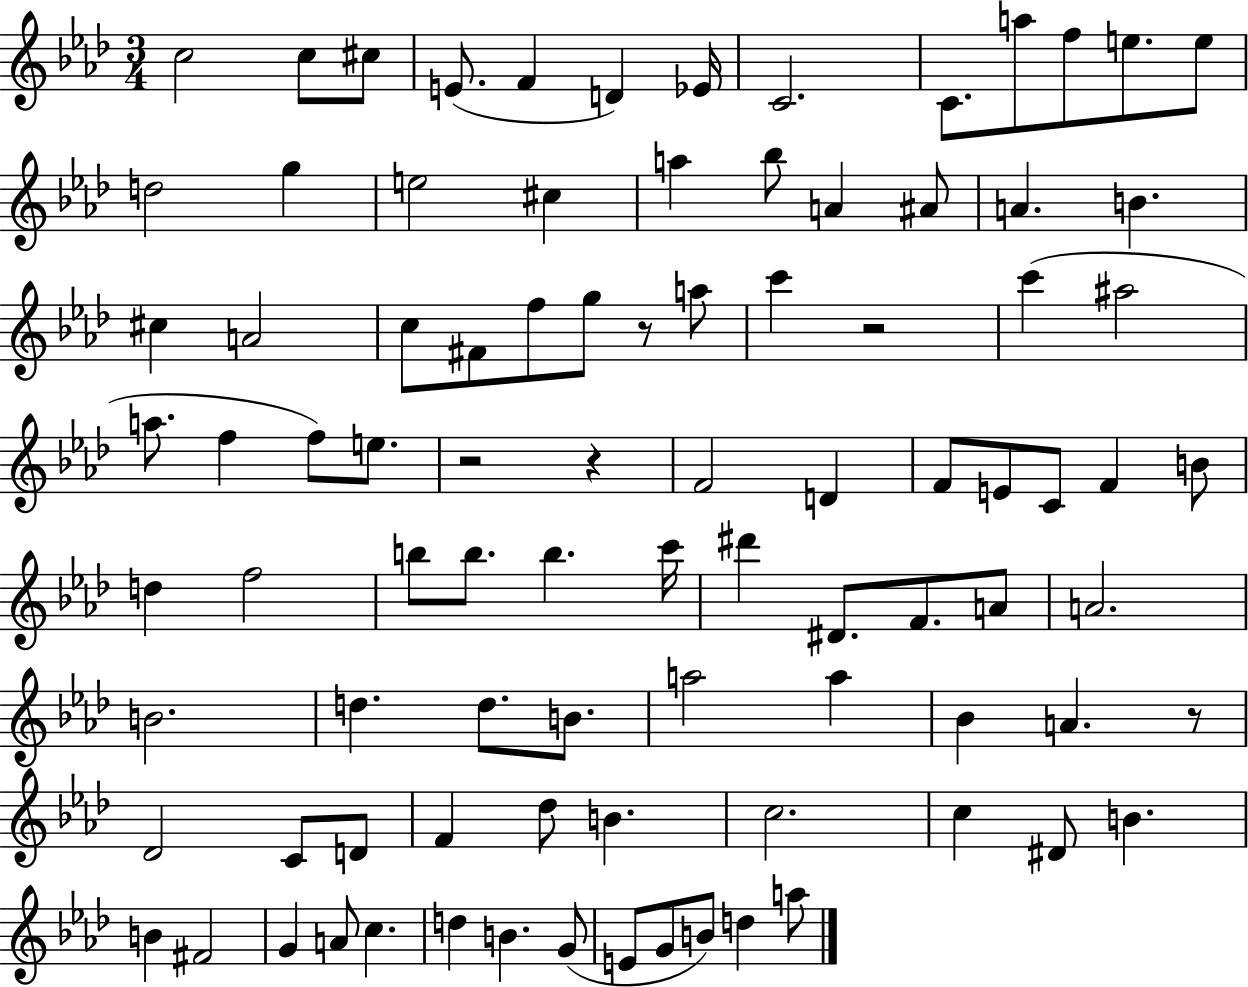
C5/h C5/e C#5/e E4/e. F4/q D4/q Eb4/s C4/h. C4/e. A5/e F5/e E5/e. E5/e D5/h G5/q E5/h C#5/q A5/q Bb5/e A4/q A#4/e A4/q. B4/q. C#5/q A4/h C5/e F#4/e F5/e G5/e R/e A5/e C6/q R/h C6/q A#5/h A5/e. F5/q F5/e E5/e. R/h R/q F4/h D4/q F4/e E4/e C4/e F4/q B4/e D5/q F5/h B5/e B5/e. B5/q. C6/s D#6/q D#4/e. F4/e. A4/e A4/h. B4/h. D5/q. D5/e. B4/e. A5/h A5/q Bb4/q A4/q. R/e Db4/h C4/e D4/e F4/q Db5/e B4/q. C5/h. C5/q D#4/e B4/q. B4/q F#4/h G4/q A4/e C5/q. D5/q B4/q. G4/e E4/e G4/e B4/e D5/q A5/e